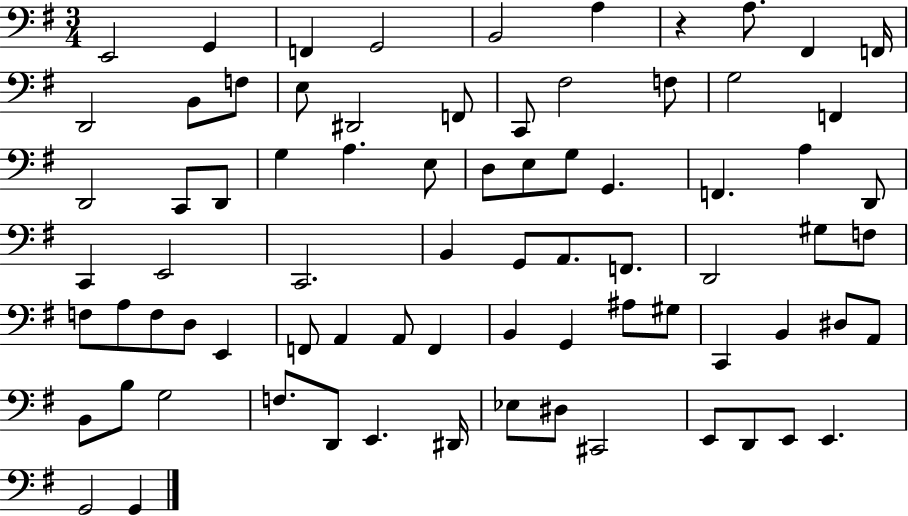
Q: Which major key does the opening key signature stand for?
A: G major